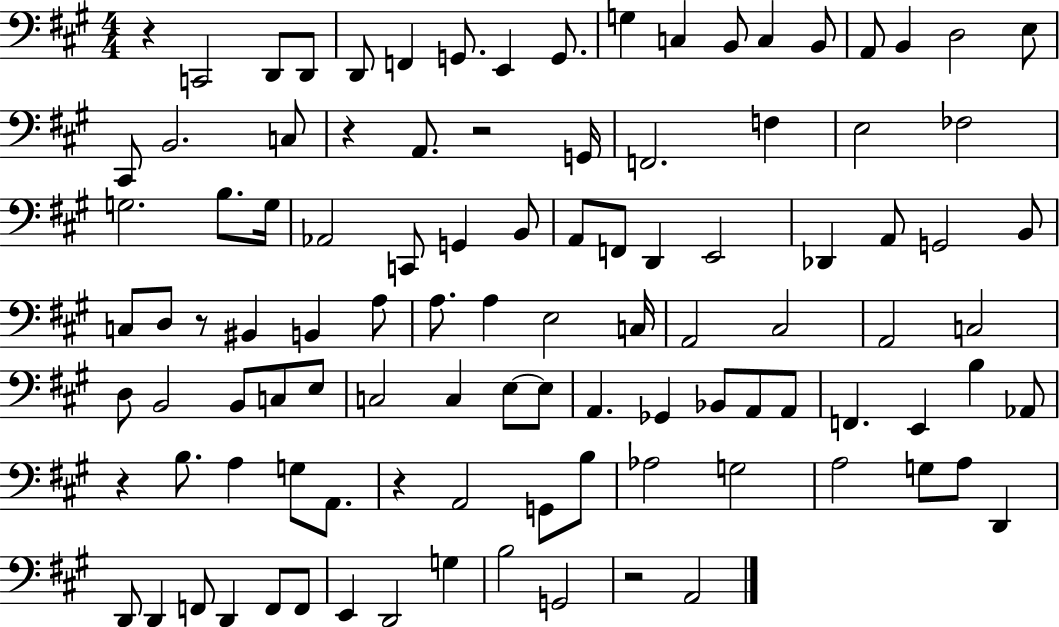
{
  \clef bass
  \numericTimeSignature
  \time 4/4
  \key a \major
  r4 c,2 d,8 d,8 | d,8 f,4 g,8. e,4 g,8. | g4 c4 b,8 c4 b,8 | a,8 b,4 d2 e8 | \break cis,8 b,2. c8 | r4 a,8. r2 g,16 | f,2. f4 | e2 fes2 | \break g2. b8. g16 | aes,2 c,8 g,4 b,8 | a,8 f,8 d,4 e,2 | des,4 a,8 g,2 b,8 | \break c8 d8 r8 bis,4 b,4 a8 | a8. a4 e2 c16 | a,2 cis2 | a,2 c2 | \break d8 b,2 b,8 c8 e8 | c2 c4 e8~ e8 | a,4. ges,4 bes,8 a,8 a,8 | f,4. e,4 b4 aes,8 | \break r4 b8. a4 g8 a,8. | r4 a,2 g,8 b8 | aes2 g2 | a2 g8 a8 d,4 | \break d,8 d,4 f,8 d,4 f,8 f,8 | e,4 d,2 g4 | b2 g,2 | r2 a,2 | \break \bar "|."
}